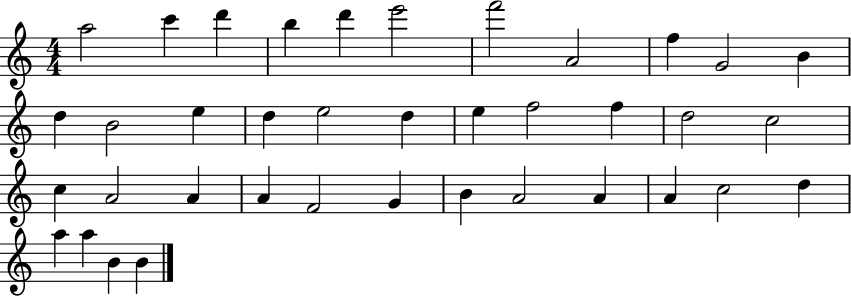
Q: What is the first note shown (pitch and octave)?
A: A5